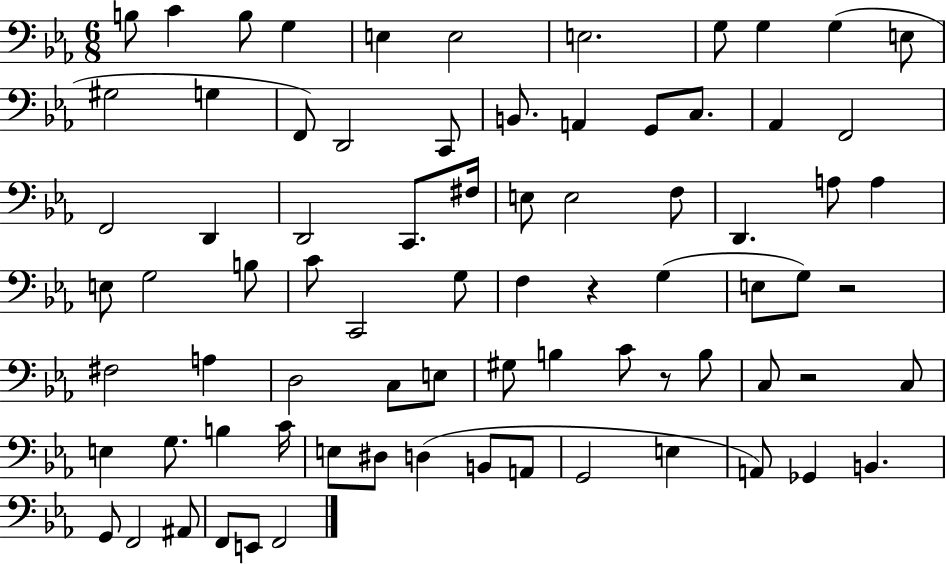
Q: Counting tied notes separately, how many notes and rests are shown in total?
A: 78